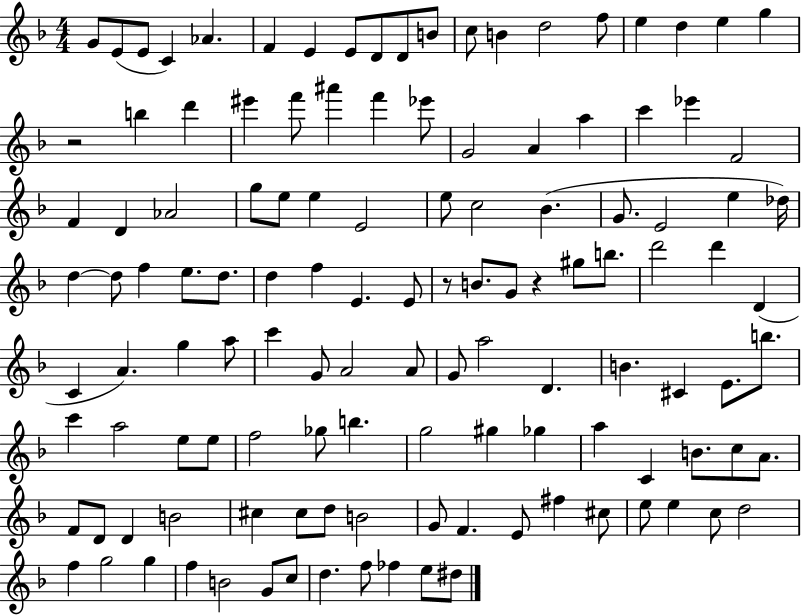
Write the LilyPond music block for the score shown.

{
  \clef treble
  \numericTimeSignature
  \time 4/4
  \key f \major
  g'8 e'8( e'8 c'4) aes'4. | f'4 e'4 e'8 d'8 d'8 b'8 | c''8 b'4 d''2 f''8 | e''4 d''4 e''4 g''4 | \break r2 b''4 d'''4 | eis'''4 f'''8 ais'''4 f'''4 ees'''8 | g'2 a'4 a''4 | c'''4 ees'''4 f'2 | \break f'4 d'4 aes'2 | g''8 e''8 e''4 e'2 | e''8 c''2 bes'4.( | g'8. e'2 e''4 des''16) | \break d''4~ d''8 f''4 e''8. d''8. | d''4 f''4 e'4. e'8 | r8 b'8. g'8 r4 gis''8 b''8. | d'''2 d'''4 d'4( | \break c'4 a'4.) g''4 a''8 | c'''4 g'8 a'2 a'8 | g'8 a''2 d'4. | b'4. cis'4 e'8. b''8. | \break c'''4 a''2 e''8 e''8 | f''2 ges''8 b''4. | g''2 gis''4 ges''4 | a''4 c'4 b'8. c''8 a'8. | \break f'8 d'8 d'4 b'2 | cis''4 cis''8 d''8 b'2 | g'8 f'4. e'8 fis''4 cis''8 | e''8 e''4 c''8 d''2 | \break f''4 g''2 g''4 | f''4 b'2 g'8 c''8 | d''4. f''8 fes''4 e''8 dis''8 | \bar "|."
}